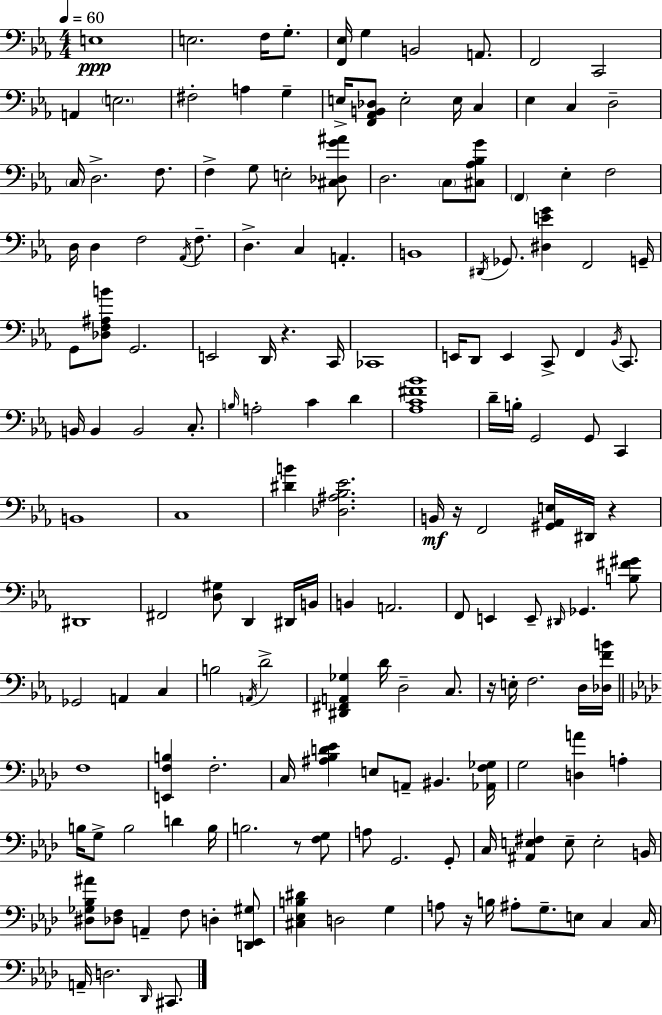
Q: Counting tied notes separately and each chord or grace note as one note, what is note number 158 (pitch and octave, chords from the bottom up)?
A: A2